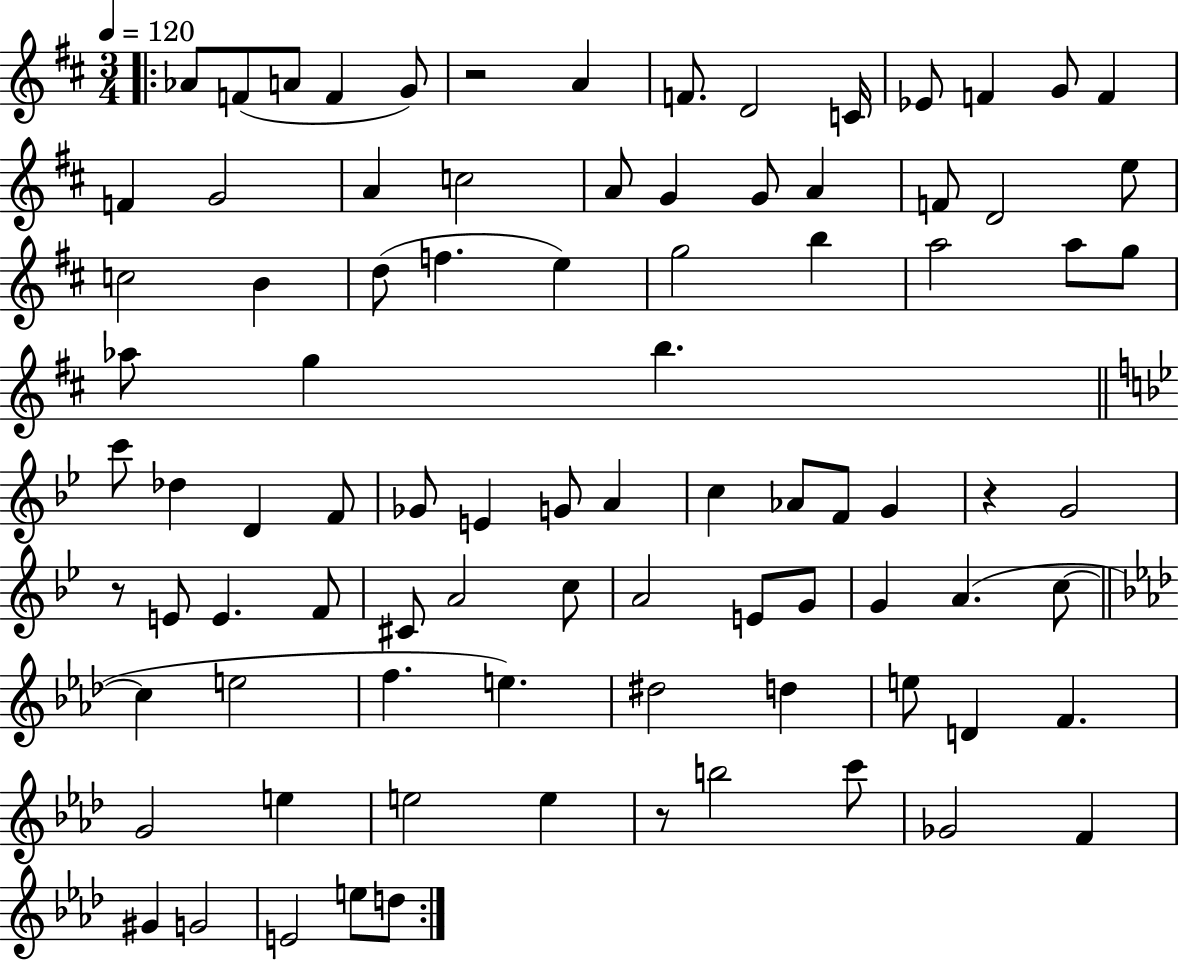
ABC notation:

X:1
T:
M:3/4
L:1/8
Q:1/4=120
K:D
|: _A (=F =A =F2 G) | z4 A2 | =F3/2 D4 =C/2 | _E =F2 G =F2 |
=F2 G4 | A2 =c4 | A G2 G A2 | =F D4 e |
=c4 B2 | (d =f3 e2) | g4 b2 | a4 a g |
_a g2 b3 ||
K:Bb
c' _d2 =D2 F | _G =E2 =G A2 | c2 _A F G2 | z2 G4 |
z =E =E3 F | ^C A4 =c | A4 =E G | G2 (A3 c- ||
K:Fm
c2 =e4 | f3 =e3) | ^d4 =d2 | =e =D2 F3 |
G4 =e2 | =e4 =e2 | z =b4 c' | _G4 F2 |
^G2 =G4 | =E4 =e =d :|